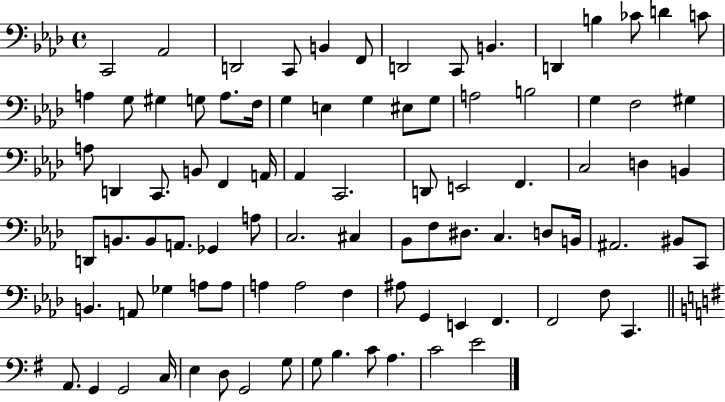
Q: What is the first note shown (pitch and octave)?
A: C2